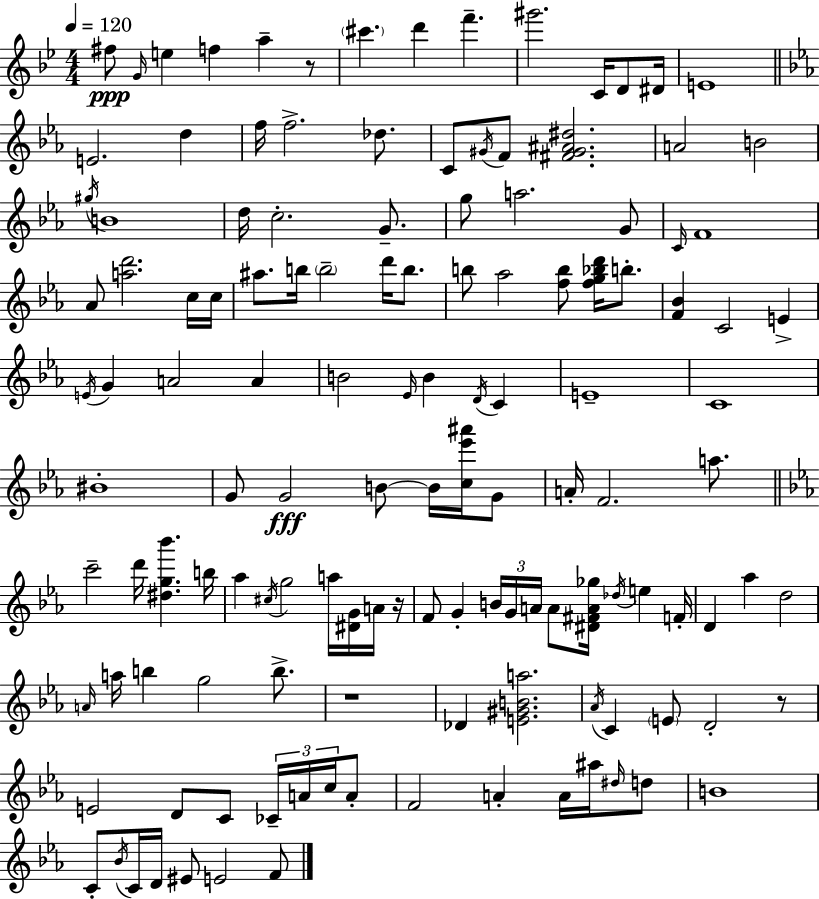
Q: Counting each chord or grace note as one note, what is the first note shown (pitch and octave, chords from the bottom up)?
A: F#5